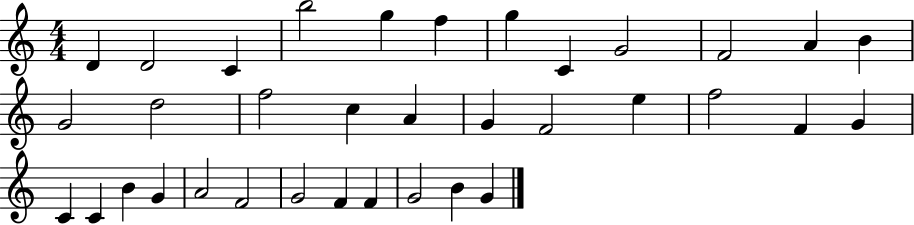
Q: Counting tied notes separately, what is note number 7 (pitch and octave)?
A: G5